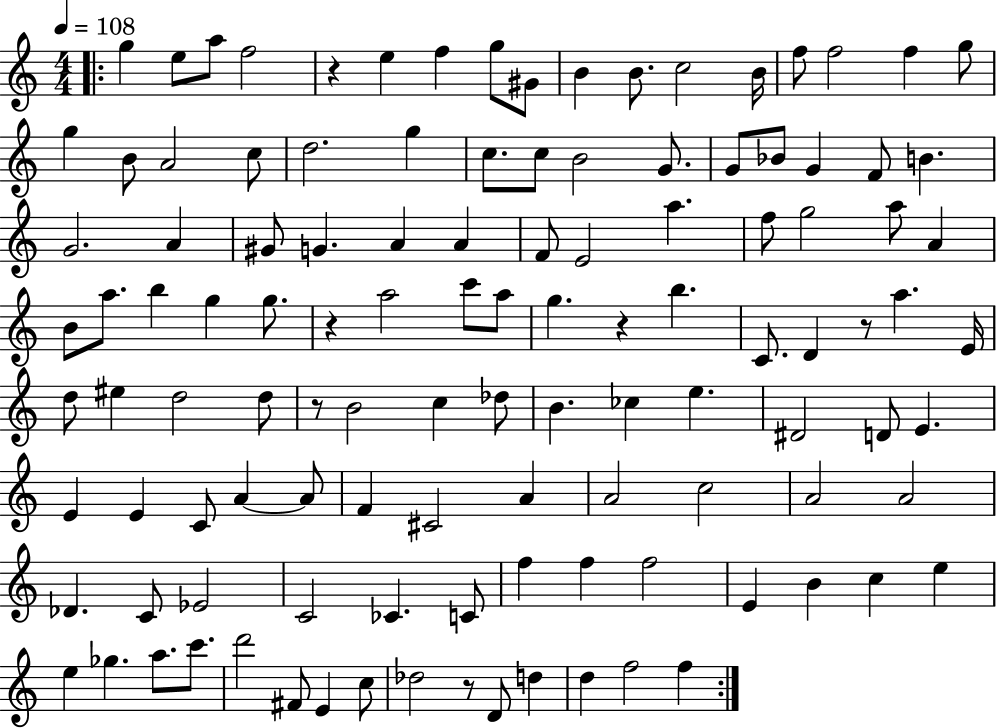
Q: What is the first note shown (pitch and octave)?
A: G5